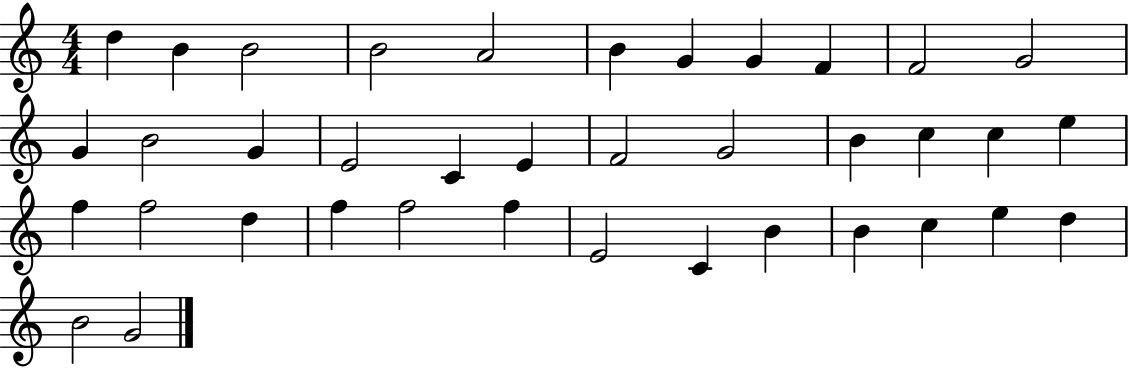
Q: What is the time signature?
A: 4/4